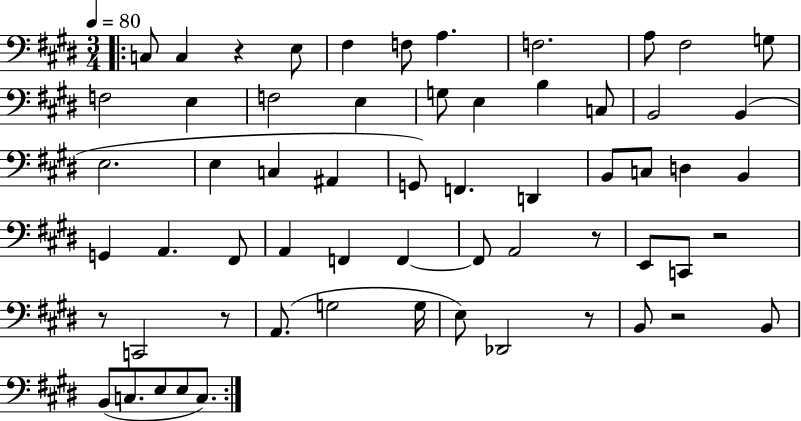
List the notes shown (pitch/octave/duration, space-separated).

C3/e C3/q R/q E3/e F#3/q F3/e A3/q. F3/h. A3/e F#3/h G3/e F3/h E3/q F3/h E3/q G3/e E3/q B3/q C3/e B2/h B2/q E3/h. E3/q C3/q A#2/q G2/e F2/q. D2/q B2/e C3/e D3/q B2/q G2/q A2/q. F#2/e A2/q F2/q F2/q F2/e A2/h R/e E2/e C2/e R/h R/e C2/h R/e A2/e. G3/h G3/s E3/e Db2/h R/e B2/e R/h B2/e B2/e C3/e. E3/e E3/e C3/e.